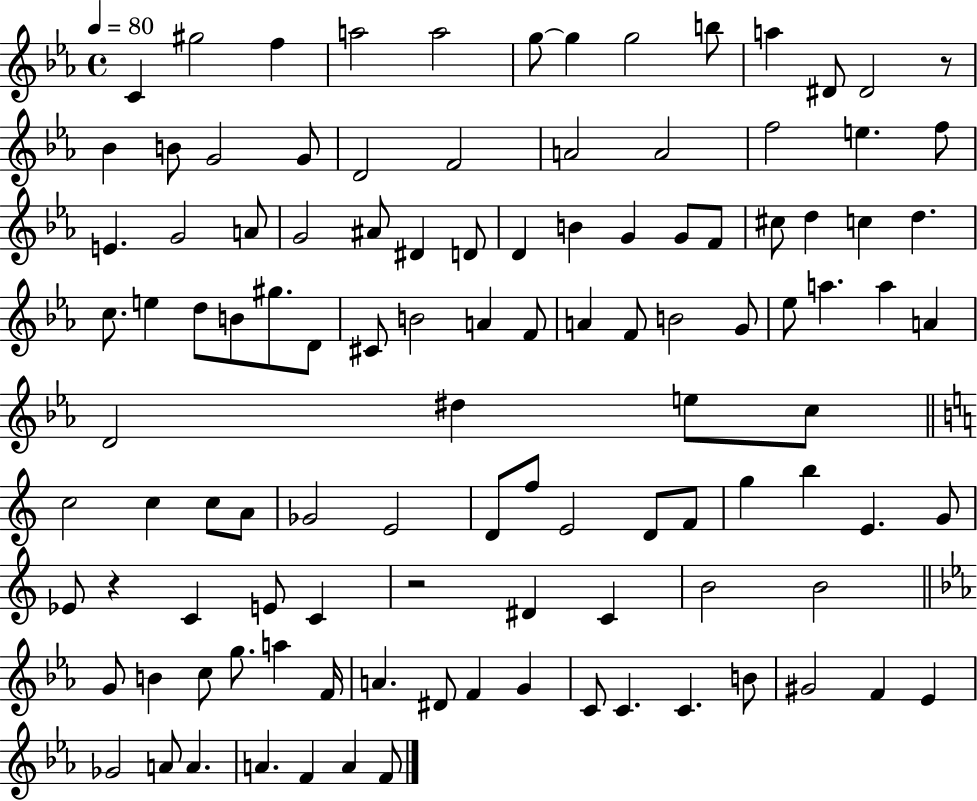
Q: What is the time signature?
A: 4/4